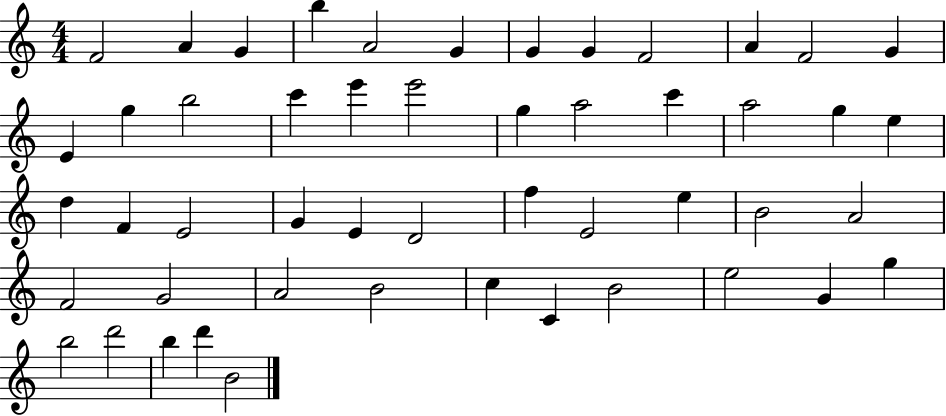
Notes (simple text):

F4/h A4/q G4/q B5/q A4/h G4/q G4/q G4/q F4/h A4/q F4/h G4/q E4/q G5/q B5/h C6/q E6/q E6/h G5/q A5/h C6/q A5/h G5/q E5/q D5/q F4/q E4/h G4/q E4/q D4/h F5/q E4/h E5/q B4/h A4/h F4/h G4/h A4/h B4/h C5/q C4/q B4/h E5/h G4/q G5/q B5/h D6/h B5/q D6/q B4/h